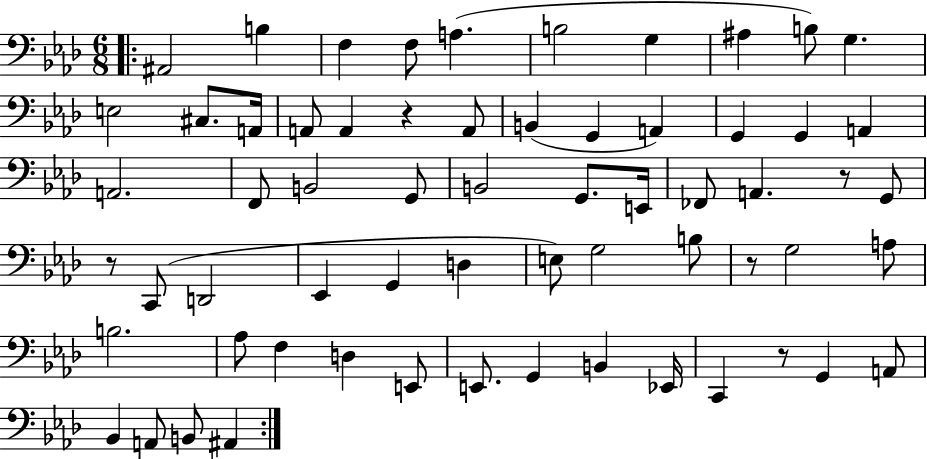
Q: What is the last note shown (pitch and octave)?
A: A#2